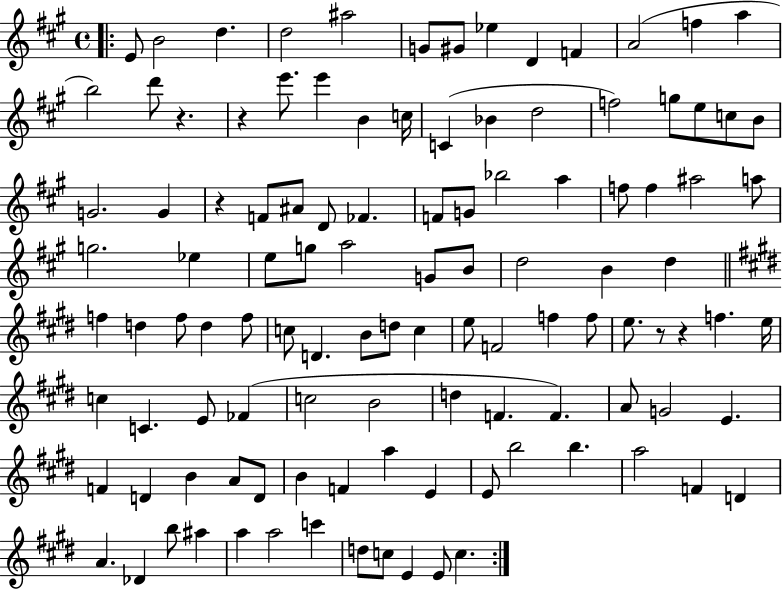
{
  \clef treble
  \time 4/4
  \defaultTimeSignature
  \key a \major
  \repeat volta 2 { \bar ".|:" e'8 b'2 d''4. | d''2 ais''2 | g'8 gis'8 ees''4 d'4 f'4 | a'2( f''4 a''4 | \break b''2) d'''8 r4. | r4 e'''8. e'''4 b'4 c''16 | c'4( bes'4 d''2 | f''2) g''8 e''8 c''8 b'8 | \break g'2. g'4 | r4 f'8 ais'8 d'8 fes'4. | f'8 g'8 bes''2 a''4 | f''8 f''4 ais''2 a''8 | \break g''2. ees''4 | e''8 g''8 a''2 g'8 b'8 | d''2 b'4 d''4 | \bar "||" \break \key e \major f''4 d''4 f''8 d''4 f''8 | c''8 d'4. b'8 d''8 c''4 | e''8 f'2 f''4 f''8 | e''8. r8 r4 f''4. e''16 | \break c''4 c'4. e'8 fes'4( | c''2 b'2 | d''4 f'4. f'4.) | a'8 g'2 e'4. | \break f'4 d'4 b'4 a'8 d'8 | b'4 f'4 a''4 e'4 | e'8 b''2 b''4. | a''2 f'4 d'4 | \break a'4. des'4 b''8 ais''4 | a''4 a''2 c'''4 | d''8 c''8 e'4 e'8 c''4. | }
}